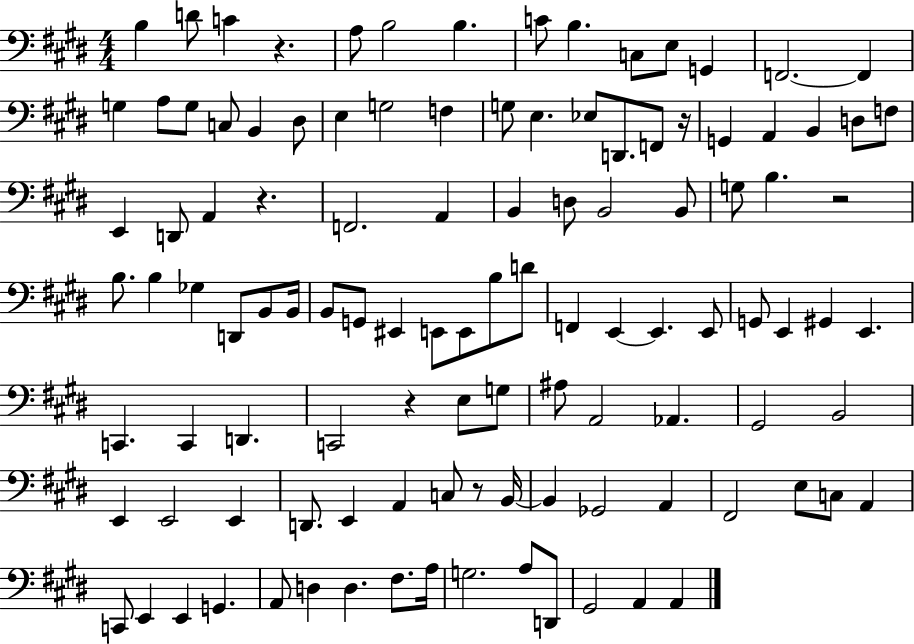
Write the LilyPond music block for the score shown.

{
  \clef bass
  \numericTimeSignature
  \time 4/4
  \key e \major
  b4 d'8 c'4 r4. | a8 b2 b4. | c'8 b4. c8 e8 g,4 | f,2.~ f,4 | \break g4 a8 g8 c8 b,4 dis8 | e4 g2 f4 | g8 e4. ees8 d,8. f,8 r16 | g,4 a,4 b,4 d8 f8 | \break e,4 d,8 a,4 r4. | f,2. a,4 | b,4 d8 b,2 b,8 | g8 b4. r2 | \break b8. b4 ges4 d,8 b,8 b,16 | b,8 g,8 eis,4 e,8 e,8 b8 d'8 | f,4 e,4~ e,4. e,8 | g,8 e,4 gis,4 e,4. | \break c,4. c,4 d,4. | c,2 r4 e8 g8 | ais8 a,2 aes,4. | gis,2 b,2 | \break e,4 e,2 e,4 | d,8. e,4 a,4 c8 r8 b,16~ | b,4 ges,2 a,4 | fis,2 e8 c8 a,4 | \break c,8 e,4 e,4 g,4. | a,8 d4 d4. fis8. a16 | g2. a8 d,8 | gis,2 a,4 a,4 | \break \bar "|."
}